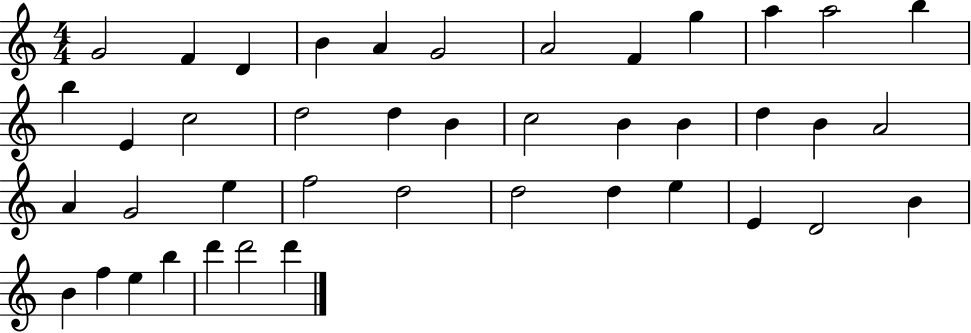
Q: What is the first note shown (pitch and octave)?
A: G4